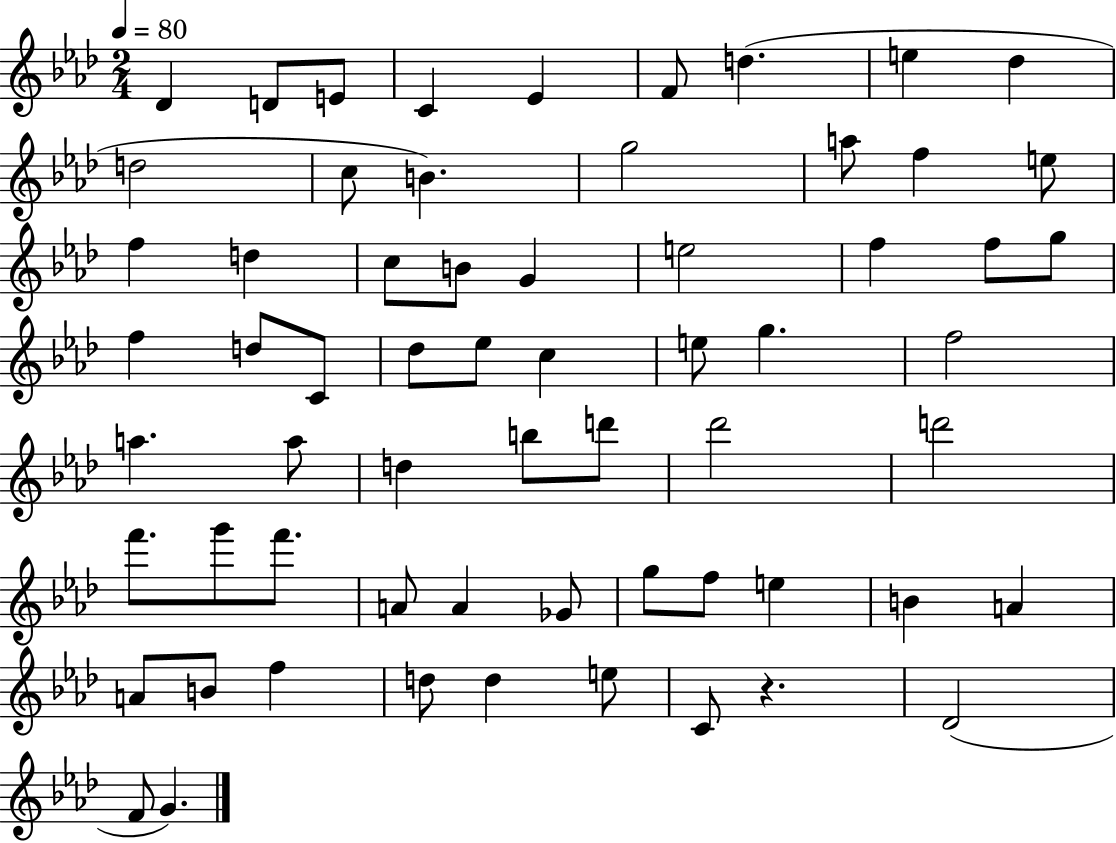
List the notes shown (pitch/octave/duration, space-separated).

Db4/q D4/e E4/e C4/q Eb4/q F4/e D5/q. E5/q Db5/q D5/h C5/e B4/q. G5/h A5/e F5/q E5/e F5/q D5/q C5/e B4/e G4/q E5/h F5/q F5/e G5/e F5/q D5/e C4/e Db5/e Eb5/e C5/q E5/e G5/q. F5/h A5/q. A5/e D5/q B5/e D6/e Db6/h D6/h F6/e. G6/e F6/e. A4/e A4/q Gb4/e G5/e F5/e E5/q B4/q A4/q A4/e B4/e F5/q D5/e D5/q E5/e C4/e R/q. Db4/h F4/e G4/q.